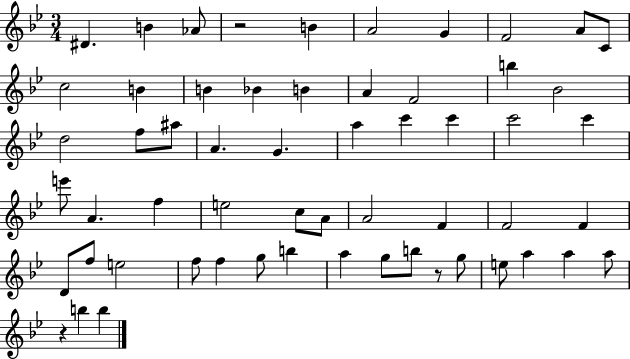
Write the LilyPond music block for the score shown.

{
  \clef treble
  \numericTimeSignature
  \time 3/4
  \key bes \major
  dis'4. b'4 aes'8 | r2 b'4 | a'2 g'4 | f'2 a'8 c'8 | \break c''2 b'4 | b'4 bes'4 b'4 | a'4 f'2 | b''4 bes'2 | \break d''2 f''8 ais''8 | a'4. g'4. | a''4 c'''4 c'''4 | c'''2 c'''4 | \break e'''8 a'4. f''4 | e''2 c''8 a'8 | a'2 f'4 | f'2 f'4 | \break d'8 f''8 e''2 | f''8 f''4 g''8 b''4 | a''4 g''8 b''8 r8 g''8 | e''8 a''4 a''4 a''8 | \break r4 b''4 b''4 | \bar "|."
}